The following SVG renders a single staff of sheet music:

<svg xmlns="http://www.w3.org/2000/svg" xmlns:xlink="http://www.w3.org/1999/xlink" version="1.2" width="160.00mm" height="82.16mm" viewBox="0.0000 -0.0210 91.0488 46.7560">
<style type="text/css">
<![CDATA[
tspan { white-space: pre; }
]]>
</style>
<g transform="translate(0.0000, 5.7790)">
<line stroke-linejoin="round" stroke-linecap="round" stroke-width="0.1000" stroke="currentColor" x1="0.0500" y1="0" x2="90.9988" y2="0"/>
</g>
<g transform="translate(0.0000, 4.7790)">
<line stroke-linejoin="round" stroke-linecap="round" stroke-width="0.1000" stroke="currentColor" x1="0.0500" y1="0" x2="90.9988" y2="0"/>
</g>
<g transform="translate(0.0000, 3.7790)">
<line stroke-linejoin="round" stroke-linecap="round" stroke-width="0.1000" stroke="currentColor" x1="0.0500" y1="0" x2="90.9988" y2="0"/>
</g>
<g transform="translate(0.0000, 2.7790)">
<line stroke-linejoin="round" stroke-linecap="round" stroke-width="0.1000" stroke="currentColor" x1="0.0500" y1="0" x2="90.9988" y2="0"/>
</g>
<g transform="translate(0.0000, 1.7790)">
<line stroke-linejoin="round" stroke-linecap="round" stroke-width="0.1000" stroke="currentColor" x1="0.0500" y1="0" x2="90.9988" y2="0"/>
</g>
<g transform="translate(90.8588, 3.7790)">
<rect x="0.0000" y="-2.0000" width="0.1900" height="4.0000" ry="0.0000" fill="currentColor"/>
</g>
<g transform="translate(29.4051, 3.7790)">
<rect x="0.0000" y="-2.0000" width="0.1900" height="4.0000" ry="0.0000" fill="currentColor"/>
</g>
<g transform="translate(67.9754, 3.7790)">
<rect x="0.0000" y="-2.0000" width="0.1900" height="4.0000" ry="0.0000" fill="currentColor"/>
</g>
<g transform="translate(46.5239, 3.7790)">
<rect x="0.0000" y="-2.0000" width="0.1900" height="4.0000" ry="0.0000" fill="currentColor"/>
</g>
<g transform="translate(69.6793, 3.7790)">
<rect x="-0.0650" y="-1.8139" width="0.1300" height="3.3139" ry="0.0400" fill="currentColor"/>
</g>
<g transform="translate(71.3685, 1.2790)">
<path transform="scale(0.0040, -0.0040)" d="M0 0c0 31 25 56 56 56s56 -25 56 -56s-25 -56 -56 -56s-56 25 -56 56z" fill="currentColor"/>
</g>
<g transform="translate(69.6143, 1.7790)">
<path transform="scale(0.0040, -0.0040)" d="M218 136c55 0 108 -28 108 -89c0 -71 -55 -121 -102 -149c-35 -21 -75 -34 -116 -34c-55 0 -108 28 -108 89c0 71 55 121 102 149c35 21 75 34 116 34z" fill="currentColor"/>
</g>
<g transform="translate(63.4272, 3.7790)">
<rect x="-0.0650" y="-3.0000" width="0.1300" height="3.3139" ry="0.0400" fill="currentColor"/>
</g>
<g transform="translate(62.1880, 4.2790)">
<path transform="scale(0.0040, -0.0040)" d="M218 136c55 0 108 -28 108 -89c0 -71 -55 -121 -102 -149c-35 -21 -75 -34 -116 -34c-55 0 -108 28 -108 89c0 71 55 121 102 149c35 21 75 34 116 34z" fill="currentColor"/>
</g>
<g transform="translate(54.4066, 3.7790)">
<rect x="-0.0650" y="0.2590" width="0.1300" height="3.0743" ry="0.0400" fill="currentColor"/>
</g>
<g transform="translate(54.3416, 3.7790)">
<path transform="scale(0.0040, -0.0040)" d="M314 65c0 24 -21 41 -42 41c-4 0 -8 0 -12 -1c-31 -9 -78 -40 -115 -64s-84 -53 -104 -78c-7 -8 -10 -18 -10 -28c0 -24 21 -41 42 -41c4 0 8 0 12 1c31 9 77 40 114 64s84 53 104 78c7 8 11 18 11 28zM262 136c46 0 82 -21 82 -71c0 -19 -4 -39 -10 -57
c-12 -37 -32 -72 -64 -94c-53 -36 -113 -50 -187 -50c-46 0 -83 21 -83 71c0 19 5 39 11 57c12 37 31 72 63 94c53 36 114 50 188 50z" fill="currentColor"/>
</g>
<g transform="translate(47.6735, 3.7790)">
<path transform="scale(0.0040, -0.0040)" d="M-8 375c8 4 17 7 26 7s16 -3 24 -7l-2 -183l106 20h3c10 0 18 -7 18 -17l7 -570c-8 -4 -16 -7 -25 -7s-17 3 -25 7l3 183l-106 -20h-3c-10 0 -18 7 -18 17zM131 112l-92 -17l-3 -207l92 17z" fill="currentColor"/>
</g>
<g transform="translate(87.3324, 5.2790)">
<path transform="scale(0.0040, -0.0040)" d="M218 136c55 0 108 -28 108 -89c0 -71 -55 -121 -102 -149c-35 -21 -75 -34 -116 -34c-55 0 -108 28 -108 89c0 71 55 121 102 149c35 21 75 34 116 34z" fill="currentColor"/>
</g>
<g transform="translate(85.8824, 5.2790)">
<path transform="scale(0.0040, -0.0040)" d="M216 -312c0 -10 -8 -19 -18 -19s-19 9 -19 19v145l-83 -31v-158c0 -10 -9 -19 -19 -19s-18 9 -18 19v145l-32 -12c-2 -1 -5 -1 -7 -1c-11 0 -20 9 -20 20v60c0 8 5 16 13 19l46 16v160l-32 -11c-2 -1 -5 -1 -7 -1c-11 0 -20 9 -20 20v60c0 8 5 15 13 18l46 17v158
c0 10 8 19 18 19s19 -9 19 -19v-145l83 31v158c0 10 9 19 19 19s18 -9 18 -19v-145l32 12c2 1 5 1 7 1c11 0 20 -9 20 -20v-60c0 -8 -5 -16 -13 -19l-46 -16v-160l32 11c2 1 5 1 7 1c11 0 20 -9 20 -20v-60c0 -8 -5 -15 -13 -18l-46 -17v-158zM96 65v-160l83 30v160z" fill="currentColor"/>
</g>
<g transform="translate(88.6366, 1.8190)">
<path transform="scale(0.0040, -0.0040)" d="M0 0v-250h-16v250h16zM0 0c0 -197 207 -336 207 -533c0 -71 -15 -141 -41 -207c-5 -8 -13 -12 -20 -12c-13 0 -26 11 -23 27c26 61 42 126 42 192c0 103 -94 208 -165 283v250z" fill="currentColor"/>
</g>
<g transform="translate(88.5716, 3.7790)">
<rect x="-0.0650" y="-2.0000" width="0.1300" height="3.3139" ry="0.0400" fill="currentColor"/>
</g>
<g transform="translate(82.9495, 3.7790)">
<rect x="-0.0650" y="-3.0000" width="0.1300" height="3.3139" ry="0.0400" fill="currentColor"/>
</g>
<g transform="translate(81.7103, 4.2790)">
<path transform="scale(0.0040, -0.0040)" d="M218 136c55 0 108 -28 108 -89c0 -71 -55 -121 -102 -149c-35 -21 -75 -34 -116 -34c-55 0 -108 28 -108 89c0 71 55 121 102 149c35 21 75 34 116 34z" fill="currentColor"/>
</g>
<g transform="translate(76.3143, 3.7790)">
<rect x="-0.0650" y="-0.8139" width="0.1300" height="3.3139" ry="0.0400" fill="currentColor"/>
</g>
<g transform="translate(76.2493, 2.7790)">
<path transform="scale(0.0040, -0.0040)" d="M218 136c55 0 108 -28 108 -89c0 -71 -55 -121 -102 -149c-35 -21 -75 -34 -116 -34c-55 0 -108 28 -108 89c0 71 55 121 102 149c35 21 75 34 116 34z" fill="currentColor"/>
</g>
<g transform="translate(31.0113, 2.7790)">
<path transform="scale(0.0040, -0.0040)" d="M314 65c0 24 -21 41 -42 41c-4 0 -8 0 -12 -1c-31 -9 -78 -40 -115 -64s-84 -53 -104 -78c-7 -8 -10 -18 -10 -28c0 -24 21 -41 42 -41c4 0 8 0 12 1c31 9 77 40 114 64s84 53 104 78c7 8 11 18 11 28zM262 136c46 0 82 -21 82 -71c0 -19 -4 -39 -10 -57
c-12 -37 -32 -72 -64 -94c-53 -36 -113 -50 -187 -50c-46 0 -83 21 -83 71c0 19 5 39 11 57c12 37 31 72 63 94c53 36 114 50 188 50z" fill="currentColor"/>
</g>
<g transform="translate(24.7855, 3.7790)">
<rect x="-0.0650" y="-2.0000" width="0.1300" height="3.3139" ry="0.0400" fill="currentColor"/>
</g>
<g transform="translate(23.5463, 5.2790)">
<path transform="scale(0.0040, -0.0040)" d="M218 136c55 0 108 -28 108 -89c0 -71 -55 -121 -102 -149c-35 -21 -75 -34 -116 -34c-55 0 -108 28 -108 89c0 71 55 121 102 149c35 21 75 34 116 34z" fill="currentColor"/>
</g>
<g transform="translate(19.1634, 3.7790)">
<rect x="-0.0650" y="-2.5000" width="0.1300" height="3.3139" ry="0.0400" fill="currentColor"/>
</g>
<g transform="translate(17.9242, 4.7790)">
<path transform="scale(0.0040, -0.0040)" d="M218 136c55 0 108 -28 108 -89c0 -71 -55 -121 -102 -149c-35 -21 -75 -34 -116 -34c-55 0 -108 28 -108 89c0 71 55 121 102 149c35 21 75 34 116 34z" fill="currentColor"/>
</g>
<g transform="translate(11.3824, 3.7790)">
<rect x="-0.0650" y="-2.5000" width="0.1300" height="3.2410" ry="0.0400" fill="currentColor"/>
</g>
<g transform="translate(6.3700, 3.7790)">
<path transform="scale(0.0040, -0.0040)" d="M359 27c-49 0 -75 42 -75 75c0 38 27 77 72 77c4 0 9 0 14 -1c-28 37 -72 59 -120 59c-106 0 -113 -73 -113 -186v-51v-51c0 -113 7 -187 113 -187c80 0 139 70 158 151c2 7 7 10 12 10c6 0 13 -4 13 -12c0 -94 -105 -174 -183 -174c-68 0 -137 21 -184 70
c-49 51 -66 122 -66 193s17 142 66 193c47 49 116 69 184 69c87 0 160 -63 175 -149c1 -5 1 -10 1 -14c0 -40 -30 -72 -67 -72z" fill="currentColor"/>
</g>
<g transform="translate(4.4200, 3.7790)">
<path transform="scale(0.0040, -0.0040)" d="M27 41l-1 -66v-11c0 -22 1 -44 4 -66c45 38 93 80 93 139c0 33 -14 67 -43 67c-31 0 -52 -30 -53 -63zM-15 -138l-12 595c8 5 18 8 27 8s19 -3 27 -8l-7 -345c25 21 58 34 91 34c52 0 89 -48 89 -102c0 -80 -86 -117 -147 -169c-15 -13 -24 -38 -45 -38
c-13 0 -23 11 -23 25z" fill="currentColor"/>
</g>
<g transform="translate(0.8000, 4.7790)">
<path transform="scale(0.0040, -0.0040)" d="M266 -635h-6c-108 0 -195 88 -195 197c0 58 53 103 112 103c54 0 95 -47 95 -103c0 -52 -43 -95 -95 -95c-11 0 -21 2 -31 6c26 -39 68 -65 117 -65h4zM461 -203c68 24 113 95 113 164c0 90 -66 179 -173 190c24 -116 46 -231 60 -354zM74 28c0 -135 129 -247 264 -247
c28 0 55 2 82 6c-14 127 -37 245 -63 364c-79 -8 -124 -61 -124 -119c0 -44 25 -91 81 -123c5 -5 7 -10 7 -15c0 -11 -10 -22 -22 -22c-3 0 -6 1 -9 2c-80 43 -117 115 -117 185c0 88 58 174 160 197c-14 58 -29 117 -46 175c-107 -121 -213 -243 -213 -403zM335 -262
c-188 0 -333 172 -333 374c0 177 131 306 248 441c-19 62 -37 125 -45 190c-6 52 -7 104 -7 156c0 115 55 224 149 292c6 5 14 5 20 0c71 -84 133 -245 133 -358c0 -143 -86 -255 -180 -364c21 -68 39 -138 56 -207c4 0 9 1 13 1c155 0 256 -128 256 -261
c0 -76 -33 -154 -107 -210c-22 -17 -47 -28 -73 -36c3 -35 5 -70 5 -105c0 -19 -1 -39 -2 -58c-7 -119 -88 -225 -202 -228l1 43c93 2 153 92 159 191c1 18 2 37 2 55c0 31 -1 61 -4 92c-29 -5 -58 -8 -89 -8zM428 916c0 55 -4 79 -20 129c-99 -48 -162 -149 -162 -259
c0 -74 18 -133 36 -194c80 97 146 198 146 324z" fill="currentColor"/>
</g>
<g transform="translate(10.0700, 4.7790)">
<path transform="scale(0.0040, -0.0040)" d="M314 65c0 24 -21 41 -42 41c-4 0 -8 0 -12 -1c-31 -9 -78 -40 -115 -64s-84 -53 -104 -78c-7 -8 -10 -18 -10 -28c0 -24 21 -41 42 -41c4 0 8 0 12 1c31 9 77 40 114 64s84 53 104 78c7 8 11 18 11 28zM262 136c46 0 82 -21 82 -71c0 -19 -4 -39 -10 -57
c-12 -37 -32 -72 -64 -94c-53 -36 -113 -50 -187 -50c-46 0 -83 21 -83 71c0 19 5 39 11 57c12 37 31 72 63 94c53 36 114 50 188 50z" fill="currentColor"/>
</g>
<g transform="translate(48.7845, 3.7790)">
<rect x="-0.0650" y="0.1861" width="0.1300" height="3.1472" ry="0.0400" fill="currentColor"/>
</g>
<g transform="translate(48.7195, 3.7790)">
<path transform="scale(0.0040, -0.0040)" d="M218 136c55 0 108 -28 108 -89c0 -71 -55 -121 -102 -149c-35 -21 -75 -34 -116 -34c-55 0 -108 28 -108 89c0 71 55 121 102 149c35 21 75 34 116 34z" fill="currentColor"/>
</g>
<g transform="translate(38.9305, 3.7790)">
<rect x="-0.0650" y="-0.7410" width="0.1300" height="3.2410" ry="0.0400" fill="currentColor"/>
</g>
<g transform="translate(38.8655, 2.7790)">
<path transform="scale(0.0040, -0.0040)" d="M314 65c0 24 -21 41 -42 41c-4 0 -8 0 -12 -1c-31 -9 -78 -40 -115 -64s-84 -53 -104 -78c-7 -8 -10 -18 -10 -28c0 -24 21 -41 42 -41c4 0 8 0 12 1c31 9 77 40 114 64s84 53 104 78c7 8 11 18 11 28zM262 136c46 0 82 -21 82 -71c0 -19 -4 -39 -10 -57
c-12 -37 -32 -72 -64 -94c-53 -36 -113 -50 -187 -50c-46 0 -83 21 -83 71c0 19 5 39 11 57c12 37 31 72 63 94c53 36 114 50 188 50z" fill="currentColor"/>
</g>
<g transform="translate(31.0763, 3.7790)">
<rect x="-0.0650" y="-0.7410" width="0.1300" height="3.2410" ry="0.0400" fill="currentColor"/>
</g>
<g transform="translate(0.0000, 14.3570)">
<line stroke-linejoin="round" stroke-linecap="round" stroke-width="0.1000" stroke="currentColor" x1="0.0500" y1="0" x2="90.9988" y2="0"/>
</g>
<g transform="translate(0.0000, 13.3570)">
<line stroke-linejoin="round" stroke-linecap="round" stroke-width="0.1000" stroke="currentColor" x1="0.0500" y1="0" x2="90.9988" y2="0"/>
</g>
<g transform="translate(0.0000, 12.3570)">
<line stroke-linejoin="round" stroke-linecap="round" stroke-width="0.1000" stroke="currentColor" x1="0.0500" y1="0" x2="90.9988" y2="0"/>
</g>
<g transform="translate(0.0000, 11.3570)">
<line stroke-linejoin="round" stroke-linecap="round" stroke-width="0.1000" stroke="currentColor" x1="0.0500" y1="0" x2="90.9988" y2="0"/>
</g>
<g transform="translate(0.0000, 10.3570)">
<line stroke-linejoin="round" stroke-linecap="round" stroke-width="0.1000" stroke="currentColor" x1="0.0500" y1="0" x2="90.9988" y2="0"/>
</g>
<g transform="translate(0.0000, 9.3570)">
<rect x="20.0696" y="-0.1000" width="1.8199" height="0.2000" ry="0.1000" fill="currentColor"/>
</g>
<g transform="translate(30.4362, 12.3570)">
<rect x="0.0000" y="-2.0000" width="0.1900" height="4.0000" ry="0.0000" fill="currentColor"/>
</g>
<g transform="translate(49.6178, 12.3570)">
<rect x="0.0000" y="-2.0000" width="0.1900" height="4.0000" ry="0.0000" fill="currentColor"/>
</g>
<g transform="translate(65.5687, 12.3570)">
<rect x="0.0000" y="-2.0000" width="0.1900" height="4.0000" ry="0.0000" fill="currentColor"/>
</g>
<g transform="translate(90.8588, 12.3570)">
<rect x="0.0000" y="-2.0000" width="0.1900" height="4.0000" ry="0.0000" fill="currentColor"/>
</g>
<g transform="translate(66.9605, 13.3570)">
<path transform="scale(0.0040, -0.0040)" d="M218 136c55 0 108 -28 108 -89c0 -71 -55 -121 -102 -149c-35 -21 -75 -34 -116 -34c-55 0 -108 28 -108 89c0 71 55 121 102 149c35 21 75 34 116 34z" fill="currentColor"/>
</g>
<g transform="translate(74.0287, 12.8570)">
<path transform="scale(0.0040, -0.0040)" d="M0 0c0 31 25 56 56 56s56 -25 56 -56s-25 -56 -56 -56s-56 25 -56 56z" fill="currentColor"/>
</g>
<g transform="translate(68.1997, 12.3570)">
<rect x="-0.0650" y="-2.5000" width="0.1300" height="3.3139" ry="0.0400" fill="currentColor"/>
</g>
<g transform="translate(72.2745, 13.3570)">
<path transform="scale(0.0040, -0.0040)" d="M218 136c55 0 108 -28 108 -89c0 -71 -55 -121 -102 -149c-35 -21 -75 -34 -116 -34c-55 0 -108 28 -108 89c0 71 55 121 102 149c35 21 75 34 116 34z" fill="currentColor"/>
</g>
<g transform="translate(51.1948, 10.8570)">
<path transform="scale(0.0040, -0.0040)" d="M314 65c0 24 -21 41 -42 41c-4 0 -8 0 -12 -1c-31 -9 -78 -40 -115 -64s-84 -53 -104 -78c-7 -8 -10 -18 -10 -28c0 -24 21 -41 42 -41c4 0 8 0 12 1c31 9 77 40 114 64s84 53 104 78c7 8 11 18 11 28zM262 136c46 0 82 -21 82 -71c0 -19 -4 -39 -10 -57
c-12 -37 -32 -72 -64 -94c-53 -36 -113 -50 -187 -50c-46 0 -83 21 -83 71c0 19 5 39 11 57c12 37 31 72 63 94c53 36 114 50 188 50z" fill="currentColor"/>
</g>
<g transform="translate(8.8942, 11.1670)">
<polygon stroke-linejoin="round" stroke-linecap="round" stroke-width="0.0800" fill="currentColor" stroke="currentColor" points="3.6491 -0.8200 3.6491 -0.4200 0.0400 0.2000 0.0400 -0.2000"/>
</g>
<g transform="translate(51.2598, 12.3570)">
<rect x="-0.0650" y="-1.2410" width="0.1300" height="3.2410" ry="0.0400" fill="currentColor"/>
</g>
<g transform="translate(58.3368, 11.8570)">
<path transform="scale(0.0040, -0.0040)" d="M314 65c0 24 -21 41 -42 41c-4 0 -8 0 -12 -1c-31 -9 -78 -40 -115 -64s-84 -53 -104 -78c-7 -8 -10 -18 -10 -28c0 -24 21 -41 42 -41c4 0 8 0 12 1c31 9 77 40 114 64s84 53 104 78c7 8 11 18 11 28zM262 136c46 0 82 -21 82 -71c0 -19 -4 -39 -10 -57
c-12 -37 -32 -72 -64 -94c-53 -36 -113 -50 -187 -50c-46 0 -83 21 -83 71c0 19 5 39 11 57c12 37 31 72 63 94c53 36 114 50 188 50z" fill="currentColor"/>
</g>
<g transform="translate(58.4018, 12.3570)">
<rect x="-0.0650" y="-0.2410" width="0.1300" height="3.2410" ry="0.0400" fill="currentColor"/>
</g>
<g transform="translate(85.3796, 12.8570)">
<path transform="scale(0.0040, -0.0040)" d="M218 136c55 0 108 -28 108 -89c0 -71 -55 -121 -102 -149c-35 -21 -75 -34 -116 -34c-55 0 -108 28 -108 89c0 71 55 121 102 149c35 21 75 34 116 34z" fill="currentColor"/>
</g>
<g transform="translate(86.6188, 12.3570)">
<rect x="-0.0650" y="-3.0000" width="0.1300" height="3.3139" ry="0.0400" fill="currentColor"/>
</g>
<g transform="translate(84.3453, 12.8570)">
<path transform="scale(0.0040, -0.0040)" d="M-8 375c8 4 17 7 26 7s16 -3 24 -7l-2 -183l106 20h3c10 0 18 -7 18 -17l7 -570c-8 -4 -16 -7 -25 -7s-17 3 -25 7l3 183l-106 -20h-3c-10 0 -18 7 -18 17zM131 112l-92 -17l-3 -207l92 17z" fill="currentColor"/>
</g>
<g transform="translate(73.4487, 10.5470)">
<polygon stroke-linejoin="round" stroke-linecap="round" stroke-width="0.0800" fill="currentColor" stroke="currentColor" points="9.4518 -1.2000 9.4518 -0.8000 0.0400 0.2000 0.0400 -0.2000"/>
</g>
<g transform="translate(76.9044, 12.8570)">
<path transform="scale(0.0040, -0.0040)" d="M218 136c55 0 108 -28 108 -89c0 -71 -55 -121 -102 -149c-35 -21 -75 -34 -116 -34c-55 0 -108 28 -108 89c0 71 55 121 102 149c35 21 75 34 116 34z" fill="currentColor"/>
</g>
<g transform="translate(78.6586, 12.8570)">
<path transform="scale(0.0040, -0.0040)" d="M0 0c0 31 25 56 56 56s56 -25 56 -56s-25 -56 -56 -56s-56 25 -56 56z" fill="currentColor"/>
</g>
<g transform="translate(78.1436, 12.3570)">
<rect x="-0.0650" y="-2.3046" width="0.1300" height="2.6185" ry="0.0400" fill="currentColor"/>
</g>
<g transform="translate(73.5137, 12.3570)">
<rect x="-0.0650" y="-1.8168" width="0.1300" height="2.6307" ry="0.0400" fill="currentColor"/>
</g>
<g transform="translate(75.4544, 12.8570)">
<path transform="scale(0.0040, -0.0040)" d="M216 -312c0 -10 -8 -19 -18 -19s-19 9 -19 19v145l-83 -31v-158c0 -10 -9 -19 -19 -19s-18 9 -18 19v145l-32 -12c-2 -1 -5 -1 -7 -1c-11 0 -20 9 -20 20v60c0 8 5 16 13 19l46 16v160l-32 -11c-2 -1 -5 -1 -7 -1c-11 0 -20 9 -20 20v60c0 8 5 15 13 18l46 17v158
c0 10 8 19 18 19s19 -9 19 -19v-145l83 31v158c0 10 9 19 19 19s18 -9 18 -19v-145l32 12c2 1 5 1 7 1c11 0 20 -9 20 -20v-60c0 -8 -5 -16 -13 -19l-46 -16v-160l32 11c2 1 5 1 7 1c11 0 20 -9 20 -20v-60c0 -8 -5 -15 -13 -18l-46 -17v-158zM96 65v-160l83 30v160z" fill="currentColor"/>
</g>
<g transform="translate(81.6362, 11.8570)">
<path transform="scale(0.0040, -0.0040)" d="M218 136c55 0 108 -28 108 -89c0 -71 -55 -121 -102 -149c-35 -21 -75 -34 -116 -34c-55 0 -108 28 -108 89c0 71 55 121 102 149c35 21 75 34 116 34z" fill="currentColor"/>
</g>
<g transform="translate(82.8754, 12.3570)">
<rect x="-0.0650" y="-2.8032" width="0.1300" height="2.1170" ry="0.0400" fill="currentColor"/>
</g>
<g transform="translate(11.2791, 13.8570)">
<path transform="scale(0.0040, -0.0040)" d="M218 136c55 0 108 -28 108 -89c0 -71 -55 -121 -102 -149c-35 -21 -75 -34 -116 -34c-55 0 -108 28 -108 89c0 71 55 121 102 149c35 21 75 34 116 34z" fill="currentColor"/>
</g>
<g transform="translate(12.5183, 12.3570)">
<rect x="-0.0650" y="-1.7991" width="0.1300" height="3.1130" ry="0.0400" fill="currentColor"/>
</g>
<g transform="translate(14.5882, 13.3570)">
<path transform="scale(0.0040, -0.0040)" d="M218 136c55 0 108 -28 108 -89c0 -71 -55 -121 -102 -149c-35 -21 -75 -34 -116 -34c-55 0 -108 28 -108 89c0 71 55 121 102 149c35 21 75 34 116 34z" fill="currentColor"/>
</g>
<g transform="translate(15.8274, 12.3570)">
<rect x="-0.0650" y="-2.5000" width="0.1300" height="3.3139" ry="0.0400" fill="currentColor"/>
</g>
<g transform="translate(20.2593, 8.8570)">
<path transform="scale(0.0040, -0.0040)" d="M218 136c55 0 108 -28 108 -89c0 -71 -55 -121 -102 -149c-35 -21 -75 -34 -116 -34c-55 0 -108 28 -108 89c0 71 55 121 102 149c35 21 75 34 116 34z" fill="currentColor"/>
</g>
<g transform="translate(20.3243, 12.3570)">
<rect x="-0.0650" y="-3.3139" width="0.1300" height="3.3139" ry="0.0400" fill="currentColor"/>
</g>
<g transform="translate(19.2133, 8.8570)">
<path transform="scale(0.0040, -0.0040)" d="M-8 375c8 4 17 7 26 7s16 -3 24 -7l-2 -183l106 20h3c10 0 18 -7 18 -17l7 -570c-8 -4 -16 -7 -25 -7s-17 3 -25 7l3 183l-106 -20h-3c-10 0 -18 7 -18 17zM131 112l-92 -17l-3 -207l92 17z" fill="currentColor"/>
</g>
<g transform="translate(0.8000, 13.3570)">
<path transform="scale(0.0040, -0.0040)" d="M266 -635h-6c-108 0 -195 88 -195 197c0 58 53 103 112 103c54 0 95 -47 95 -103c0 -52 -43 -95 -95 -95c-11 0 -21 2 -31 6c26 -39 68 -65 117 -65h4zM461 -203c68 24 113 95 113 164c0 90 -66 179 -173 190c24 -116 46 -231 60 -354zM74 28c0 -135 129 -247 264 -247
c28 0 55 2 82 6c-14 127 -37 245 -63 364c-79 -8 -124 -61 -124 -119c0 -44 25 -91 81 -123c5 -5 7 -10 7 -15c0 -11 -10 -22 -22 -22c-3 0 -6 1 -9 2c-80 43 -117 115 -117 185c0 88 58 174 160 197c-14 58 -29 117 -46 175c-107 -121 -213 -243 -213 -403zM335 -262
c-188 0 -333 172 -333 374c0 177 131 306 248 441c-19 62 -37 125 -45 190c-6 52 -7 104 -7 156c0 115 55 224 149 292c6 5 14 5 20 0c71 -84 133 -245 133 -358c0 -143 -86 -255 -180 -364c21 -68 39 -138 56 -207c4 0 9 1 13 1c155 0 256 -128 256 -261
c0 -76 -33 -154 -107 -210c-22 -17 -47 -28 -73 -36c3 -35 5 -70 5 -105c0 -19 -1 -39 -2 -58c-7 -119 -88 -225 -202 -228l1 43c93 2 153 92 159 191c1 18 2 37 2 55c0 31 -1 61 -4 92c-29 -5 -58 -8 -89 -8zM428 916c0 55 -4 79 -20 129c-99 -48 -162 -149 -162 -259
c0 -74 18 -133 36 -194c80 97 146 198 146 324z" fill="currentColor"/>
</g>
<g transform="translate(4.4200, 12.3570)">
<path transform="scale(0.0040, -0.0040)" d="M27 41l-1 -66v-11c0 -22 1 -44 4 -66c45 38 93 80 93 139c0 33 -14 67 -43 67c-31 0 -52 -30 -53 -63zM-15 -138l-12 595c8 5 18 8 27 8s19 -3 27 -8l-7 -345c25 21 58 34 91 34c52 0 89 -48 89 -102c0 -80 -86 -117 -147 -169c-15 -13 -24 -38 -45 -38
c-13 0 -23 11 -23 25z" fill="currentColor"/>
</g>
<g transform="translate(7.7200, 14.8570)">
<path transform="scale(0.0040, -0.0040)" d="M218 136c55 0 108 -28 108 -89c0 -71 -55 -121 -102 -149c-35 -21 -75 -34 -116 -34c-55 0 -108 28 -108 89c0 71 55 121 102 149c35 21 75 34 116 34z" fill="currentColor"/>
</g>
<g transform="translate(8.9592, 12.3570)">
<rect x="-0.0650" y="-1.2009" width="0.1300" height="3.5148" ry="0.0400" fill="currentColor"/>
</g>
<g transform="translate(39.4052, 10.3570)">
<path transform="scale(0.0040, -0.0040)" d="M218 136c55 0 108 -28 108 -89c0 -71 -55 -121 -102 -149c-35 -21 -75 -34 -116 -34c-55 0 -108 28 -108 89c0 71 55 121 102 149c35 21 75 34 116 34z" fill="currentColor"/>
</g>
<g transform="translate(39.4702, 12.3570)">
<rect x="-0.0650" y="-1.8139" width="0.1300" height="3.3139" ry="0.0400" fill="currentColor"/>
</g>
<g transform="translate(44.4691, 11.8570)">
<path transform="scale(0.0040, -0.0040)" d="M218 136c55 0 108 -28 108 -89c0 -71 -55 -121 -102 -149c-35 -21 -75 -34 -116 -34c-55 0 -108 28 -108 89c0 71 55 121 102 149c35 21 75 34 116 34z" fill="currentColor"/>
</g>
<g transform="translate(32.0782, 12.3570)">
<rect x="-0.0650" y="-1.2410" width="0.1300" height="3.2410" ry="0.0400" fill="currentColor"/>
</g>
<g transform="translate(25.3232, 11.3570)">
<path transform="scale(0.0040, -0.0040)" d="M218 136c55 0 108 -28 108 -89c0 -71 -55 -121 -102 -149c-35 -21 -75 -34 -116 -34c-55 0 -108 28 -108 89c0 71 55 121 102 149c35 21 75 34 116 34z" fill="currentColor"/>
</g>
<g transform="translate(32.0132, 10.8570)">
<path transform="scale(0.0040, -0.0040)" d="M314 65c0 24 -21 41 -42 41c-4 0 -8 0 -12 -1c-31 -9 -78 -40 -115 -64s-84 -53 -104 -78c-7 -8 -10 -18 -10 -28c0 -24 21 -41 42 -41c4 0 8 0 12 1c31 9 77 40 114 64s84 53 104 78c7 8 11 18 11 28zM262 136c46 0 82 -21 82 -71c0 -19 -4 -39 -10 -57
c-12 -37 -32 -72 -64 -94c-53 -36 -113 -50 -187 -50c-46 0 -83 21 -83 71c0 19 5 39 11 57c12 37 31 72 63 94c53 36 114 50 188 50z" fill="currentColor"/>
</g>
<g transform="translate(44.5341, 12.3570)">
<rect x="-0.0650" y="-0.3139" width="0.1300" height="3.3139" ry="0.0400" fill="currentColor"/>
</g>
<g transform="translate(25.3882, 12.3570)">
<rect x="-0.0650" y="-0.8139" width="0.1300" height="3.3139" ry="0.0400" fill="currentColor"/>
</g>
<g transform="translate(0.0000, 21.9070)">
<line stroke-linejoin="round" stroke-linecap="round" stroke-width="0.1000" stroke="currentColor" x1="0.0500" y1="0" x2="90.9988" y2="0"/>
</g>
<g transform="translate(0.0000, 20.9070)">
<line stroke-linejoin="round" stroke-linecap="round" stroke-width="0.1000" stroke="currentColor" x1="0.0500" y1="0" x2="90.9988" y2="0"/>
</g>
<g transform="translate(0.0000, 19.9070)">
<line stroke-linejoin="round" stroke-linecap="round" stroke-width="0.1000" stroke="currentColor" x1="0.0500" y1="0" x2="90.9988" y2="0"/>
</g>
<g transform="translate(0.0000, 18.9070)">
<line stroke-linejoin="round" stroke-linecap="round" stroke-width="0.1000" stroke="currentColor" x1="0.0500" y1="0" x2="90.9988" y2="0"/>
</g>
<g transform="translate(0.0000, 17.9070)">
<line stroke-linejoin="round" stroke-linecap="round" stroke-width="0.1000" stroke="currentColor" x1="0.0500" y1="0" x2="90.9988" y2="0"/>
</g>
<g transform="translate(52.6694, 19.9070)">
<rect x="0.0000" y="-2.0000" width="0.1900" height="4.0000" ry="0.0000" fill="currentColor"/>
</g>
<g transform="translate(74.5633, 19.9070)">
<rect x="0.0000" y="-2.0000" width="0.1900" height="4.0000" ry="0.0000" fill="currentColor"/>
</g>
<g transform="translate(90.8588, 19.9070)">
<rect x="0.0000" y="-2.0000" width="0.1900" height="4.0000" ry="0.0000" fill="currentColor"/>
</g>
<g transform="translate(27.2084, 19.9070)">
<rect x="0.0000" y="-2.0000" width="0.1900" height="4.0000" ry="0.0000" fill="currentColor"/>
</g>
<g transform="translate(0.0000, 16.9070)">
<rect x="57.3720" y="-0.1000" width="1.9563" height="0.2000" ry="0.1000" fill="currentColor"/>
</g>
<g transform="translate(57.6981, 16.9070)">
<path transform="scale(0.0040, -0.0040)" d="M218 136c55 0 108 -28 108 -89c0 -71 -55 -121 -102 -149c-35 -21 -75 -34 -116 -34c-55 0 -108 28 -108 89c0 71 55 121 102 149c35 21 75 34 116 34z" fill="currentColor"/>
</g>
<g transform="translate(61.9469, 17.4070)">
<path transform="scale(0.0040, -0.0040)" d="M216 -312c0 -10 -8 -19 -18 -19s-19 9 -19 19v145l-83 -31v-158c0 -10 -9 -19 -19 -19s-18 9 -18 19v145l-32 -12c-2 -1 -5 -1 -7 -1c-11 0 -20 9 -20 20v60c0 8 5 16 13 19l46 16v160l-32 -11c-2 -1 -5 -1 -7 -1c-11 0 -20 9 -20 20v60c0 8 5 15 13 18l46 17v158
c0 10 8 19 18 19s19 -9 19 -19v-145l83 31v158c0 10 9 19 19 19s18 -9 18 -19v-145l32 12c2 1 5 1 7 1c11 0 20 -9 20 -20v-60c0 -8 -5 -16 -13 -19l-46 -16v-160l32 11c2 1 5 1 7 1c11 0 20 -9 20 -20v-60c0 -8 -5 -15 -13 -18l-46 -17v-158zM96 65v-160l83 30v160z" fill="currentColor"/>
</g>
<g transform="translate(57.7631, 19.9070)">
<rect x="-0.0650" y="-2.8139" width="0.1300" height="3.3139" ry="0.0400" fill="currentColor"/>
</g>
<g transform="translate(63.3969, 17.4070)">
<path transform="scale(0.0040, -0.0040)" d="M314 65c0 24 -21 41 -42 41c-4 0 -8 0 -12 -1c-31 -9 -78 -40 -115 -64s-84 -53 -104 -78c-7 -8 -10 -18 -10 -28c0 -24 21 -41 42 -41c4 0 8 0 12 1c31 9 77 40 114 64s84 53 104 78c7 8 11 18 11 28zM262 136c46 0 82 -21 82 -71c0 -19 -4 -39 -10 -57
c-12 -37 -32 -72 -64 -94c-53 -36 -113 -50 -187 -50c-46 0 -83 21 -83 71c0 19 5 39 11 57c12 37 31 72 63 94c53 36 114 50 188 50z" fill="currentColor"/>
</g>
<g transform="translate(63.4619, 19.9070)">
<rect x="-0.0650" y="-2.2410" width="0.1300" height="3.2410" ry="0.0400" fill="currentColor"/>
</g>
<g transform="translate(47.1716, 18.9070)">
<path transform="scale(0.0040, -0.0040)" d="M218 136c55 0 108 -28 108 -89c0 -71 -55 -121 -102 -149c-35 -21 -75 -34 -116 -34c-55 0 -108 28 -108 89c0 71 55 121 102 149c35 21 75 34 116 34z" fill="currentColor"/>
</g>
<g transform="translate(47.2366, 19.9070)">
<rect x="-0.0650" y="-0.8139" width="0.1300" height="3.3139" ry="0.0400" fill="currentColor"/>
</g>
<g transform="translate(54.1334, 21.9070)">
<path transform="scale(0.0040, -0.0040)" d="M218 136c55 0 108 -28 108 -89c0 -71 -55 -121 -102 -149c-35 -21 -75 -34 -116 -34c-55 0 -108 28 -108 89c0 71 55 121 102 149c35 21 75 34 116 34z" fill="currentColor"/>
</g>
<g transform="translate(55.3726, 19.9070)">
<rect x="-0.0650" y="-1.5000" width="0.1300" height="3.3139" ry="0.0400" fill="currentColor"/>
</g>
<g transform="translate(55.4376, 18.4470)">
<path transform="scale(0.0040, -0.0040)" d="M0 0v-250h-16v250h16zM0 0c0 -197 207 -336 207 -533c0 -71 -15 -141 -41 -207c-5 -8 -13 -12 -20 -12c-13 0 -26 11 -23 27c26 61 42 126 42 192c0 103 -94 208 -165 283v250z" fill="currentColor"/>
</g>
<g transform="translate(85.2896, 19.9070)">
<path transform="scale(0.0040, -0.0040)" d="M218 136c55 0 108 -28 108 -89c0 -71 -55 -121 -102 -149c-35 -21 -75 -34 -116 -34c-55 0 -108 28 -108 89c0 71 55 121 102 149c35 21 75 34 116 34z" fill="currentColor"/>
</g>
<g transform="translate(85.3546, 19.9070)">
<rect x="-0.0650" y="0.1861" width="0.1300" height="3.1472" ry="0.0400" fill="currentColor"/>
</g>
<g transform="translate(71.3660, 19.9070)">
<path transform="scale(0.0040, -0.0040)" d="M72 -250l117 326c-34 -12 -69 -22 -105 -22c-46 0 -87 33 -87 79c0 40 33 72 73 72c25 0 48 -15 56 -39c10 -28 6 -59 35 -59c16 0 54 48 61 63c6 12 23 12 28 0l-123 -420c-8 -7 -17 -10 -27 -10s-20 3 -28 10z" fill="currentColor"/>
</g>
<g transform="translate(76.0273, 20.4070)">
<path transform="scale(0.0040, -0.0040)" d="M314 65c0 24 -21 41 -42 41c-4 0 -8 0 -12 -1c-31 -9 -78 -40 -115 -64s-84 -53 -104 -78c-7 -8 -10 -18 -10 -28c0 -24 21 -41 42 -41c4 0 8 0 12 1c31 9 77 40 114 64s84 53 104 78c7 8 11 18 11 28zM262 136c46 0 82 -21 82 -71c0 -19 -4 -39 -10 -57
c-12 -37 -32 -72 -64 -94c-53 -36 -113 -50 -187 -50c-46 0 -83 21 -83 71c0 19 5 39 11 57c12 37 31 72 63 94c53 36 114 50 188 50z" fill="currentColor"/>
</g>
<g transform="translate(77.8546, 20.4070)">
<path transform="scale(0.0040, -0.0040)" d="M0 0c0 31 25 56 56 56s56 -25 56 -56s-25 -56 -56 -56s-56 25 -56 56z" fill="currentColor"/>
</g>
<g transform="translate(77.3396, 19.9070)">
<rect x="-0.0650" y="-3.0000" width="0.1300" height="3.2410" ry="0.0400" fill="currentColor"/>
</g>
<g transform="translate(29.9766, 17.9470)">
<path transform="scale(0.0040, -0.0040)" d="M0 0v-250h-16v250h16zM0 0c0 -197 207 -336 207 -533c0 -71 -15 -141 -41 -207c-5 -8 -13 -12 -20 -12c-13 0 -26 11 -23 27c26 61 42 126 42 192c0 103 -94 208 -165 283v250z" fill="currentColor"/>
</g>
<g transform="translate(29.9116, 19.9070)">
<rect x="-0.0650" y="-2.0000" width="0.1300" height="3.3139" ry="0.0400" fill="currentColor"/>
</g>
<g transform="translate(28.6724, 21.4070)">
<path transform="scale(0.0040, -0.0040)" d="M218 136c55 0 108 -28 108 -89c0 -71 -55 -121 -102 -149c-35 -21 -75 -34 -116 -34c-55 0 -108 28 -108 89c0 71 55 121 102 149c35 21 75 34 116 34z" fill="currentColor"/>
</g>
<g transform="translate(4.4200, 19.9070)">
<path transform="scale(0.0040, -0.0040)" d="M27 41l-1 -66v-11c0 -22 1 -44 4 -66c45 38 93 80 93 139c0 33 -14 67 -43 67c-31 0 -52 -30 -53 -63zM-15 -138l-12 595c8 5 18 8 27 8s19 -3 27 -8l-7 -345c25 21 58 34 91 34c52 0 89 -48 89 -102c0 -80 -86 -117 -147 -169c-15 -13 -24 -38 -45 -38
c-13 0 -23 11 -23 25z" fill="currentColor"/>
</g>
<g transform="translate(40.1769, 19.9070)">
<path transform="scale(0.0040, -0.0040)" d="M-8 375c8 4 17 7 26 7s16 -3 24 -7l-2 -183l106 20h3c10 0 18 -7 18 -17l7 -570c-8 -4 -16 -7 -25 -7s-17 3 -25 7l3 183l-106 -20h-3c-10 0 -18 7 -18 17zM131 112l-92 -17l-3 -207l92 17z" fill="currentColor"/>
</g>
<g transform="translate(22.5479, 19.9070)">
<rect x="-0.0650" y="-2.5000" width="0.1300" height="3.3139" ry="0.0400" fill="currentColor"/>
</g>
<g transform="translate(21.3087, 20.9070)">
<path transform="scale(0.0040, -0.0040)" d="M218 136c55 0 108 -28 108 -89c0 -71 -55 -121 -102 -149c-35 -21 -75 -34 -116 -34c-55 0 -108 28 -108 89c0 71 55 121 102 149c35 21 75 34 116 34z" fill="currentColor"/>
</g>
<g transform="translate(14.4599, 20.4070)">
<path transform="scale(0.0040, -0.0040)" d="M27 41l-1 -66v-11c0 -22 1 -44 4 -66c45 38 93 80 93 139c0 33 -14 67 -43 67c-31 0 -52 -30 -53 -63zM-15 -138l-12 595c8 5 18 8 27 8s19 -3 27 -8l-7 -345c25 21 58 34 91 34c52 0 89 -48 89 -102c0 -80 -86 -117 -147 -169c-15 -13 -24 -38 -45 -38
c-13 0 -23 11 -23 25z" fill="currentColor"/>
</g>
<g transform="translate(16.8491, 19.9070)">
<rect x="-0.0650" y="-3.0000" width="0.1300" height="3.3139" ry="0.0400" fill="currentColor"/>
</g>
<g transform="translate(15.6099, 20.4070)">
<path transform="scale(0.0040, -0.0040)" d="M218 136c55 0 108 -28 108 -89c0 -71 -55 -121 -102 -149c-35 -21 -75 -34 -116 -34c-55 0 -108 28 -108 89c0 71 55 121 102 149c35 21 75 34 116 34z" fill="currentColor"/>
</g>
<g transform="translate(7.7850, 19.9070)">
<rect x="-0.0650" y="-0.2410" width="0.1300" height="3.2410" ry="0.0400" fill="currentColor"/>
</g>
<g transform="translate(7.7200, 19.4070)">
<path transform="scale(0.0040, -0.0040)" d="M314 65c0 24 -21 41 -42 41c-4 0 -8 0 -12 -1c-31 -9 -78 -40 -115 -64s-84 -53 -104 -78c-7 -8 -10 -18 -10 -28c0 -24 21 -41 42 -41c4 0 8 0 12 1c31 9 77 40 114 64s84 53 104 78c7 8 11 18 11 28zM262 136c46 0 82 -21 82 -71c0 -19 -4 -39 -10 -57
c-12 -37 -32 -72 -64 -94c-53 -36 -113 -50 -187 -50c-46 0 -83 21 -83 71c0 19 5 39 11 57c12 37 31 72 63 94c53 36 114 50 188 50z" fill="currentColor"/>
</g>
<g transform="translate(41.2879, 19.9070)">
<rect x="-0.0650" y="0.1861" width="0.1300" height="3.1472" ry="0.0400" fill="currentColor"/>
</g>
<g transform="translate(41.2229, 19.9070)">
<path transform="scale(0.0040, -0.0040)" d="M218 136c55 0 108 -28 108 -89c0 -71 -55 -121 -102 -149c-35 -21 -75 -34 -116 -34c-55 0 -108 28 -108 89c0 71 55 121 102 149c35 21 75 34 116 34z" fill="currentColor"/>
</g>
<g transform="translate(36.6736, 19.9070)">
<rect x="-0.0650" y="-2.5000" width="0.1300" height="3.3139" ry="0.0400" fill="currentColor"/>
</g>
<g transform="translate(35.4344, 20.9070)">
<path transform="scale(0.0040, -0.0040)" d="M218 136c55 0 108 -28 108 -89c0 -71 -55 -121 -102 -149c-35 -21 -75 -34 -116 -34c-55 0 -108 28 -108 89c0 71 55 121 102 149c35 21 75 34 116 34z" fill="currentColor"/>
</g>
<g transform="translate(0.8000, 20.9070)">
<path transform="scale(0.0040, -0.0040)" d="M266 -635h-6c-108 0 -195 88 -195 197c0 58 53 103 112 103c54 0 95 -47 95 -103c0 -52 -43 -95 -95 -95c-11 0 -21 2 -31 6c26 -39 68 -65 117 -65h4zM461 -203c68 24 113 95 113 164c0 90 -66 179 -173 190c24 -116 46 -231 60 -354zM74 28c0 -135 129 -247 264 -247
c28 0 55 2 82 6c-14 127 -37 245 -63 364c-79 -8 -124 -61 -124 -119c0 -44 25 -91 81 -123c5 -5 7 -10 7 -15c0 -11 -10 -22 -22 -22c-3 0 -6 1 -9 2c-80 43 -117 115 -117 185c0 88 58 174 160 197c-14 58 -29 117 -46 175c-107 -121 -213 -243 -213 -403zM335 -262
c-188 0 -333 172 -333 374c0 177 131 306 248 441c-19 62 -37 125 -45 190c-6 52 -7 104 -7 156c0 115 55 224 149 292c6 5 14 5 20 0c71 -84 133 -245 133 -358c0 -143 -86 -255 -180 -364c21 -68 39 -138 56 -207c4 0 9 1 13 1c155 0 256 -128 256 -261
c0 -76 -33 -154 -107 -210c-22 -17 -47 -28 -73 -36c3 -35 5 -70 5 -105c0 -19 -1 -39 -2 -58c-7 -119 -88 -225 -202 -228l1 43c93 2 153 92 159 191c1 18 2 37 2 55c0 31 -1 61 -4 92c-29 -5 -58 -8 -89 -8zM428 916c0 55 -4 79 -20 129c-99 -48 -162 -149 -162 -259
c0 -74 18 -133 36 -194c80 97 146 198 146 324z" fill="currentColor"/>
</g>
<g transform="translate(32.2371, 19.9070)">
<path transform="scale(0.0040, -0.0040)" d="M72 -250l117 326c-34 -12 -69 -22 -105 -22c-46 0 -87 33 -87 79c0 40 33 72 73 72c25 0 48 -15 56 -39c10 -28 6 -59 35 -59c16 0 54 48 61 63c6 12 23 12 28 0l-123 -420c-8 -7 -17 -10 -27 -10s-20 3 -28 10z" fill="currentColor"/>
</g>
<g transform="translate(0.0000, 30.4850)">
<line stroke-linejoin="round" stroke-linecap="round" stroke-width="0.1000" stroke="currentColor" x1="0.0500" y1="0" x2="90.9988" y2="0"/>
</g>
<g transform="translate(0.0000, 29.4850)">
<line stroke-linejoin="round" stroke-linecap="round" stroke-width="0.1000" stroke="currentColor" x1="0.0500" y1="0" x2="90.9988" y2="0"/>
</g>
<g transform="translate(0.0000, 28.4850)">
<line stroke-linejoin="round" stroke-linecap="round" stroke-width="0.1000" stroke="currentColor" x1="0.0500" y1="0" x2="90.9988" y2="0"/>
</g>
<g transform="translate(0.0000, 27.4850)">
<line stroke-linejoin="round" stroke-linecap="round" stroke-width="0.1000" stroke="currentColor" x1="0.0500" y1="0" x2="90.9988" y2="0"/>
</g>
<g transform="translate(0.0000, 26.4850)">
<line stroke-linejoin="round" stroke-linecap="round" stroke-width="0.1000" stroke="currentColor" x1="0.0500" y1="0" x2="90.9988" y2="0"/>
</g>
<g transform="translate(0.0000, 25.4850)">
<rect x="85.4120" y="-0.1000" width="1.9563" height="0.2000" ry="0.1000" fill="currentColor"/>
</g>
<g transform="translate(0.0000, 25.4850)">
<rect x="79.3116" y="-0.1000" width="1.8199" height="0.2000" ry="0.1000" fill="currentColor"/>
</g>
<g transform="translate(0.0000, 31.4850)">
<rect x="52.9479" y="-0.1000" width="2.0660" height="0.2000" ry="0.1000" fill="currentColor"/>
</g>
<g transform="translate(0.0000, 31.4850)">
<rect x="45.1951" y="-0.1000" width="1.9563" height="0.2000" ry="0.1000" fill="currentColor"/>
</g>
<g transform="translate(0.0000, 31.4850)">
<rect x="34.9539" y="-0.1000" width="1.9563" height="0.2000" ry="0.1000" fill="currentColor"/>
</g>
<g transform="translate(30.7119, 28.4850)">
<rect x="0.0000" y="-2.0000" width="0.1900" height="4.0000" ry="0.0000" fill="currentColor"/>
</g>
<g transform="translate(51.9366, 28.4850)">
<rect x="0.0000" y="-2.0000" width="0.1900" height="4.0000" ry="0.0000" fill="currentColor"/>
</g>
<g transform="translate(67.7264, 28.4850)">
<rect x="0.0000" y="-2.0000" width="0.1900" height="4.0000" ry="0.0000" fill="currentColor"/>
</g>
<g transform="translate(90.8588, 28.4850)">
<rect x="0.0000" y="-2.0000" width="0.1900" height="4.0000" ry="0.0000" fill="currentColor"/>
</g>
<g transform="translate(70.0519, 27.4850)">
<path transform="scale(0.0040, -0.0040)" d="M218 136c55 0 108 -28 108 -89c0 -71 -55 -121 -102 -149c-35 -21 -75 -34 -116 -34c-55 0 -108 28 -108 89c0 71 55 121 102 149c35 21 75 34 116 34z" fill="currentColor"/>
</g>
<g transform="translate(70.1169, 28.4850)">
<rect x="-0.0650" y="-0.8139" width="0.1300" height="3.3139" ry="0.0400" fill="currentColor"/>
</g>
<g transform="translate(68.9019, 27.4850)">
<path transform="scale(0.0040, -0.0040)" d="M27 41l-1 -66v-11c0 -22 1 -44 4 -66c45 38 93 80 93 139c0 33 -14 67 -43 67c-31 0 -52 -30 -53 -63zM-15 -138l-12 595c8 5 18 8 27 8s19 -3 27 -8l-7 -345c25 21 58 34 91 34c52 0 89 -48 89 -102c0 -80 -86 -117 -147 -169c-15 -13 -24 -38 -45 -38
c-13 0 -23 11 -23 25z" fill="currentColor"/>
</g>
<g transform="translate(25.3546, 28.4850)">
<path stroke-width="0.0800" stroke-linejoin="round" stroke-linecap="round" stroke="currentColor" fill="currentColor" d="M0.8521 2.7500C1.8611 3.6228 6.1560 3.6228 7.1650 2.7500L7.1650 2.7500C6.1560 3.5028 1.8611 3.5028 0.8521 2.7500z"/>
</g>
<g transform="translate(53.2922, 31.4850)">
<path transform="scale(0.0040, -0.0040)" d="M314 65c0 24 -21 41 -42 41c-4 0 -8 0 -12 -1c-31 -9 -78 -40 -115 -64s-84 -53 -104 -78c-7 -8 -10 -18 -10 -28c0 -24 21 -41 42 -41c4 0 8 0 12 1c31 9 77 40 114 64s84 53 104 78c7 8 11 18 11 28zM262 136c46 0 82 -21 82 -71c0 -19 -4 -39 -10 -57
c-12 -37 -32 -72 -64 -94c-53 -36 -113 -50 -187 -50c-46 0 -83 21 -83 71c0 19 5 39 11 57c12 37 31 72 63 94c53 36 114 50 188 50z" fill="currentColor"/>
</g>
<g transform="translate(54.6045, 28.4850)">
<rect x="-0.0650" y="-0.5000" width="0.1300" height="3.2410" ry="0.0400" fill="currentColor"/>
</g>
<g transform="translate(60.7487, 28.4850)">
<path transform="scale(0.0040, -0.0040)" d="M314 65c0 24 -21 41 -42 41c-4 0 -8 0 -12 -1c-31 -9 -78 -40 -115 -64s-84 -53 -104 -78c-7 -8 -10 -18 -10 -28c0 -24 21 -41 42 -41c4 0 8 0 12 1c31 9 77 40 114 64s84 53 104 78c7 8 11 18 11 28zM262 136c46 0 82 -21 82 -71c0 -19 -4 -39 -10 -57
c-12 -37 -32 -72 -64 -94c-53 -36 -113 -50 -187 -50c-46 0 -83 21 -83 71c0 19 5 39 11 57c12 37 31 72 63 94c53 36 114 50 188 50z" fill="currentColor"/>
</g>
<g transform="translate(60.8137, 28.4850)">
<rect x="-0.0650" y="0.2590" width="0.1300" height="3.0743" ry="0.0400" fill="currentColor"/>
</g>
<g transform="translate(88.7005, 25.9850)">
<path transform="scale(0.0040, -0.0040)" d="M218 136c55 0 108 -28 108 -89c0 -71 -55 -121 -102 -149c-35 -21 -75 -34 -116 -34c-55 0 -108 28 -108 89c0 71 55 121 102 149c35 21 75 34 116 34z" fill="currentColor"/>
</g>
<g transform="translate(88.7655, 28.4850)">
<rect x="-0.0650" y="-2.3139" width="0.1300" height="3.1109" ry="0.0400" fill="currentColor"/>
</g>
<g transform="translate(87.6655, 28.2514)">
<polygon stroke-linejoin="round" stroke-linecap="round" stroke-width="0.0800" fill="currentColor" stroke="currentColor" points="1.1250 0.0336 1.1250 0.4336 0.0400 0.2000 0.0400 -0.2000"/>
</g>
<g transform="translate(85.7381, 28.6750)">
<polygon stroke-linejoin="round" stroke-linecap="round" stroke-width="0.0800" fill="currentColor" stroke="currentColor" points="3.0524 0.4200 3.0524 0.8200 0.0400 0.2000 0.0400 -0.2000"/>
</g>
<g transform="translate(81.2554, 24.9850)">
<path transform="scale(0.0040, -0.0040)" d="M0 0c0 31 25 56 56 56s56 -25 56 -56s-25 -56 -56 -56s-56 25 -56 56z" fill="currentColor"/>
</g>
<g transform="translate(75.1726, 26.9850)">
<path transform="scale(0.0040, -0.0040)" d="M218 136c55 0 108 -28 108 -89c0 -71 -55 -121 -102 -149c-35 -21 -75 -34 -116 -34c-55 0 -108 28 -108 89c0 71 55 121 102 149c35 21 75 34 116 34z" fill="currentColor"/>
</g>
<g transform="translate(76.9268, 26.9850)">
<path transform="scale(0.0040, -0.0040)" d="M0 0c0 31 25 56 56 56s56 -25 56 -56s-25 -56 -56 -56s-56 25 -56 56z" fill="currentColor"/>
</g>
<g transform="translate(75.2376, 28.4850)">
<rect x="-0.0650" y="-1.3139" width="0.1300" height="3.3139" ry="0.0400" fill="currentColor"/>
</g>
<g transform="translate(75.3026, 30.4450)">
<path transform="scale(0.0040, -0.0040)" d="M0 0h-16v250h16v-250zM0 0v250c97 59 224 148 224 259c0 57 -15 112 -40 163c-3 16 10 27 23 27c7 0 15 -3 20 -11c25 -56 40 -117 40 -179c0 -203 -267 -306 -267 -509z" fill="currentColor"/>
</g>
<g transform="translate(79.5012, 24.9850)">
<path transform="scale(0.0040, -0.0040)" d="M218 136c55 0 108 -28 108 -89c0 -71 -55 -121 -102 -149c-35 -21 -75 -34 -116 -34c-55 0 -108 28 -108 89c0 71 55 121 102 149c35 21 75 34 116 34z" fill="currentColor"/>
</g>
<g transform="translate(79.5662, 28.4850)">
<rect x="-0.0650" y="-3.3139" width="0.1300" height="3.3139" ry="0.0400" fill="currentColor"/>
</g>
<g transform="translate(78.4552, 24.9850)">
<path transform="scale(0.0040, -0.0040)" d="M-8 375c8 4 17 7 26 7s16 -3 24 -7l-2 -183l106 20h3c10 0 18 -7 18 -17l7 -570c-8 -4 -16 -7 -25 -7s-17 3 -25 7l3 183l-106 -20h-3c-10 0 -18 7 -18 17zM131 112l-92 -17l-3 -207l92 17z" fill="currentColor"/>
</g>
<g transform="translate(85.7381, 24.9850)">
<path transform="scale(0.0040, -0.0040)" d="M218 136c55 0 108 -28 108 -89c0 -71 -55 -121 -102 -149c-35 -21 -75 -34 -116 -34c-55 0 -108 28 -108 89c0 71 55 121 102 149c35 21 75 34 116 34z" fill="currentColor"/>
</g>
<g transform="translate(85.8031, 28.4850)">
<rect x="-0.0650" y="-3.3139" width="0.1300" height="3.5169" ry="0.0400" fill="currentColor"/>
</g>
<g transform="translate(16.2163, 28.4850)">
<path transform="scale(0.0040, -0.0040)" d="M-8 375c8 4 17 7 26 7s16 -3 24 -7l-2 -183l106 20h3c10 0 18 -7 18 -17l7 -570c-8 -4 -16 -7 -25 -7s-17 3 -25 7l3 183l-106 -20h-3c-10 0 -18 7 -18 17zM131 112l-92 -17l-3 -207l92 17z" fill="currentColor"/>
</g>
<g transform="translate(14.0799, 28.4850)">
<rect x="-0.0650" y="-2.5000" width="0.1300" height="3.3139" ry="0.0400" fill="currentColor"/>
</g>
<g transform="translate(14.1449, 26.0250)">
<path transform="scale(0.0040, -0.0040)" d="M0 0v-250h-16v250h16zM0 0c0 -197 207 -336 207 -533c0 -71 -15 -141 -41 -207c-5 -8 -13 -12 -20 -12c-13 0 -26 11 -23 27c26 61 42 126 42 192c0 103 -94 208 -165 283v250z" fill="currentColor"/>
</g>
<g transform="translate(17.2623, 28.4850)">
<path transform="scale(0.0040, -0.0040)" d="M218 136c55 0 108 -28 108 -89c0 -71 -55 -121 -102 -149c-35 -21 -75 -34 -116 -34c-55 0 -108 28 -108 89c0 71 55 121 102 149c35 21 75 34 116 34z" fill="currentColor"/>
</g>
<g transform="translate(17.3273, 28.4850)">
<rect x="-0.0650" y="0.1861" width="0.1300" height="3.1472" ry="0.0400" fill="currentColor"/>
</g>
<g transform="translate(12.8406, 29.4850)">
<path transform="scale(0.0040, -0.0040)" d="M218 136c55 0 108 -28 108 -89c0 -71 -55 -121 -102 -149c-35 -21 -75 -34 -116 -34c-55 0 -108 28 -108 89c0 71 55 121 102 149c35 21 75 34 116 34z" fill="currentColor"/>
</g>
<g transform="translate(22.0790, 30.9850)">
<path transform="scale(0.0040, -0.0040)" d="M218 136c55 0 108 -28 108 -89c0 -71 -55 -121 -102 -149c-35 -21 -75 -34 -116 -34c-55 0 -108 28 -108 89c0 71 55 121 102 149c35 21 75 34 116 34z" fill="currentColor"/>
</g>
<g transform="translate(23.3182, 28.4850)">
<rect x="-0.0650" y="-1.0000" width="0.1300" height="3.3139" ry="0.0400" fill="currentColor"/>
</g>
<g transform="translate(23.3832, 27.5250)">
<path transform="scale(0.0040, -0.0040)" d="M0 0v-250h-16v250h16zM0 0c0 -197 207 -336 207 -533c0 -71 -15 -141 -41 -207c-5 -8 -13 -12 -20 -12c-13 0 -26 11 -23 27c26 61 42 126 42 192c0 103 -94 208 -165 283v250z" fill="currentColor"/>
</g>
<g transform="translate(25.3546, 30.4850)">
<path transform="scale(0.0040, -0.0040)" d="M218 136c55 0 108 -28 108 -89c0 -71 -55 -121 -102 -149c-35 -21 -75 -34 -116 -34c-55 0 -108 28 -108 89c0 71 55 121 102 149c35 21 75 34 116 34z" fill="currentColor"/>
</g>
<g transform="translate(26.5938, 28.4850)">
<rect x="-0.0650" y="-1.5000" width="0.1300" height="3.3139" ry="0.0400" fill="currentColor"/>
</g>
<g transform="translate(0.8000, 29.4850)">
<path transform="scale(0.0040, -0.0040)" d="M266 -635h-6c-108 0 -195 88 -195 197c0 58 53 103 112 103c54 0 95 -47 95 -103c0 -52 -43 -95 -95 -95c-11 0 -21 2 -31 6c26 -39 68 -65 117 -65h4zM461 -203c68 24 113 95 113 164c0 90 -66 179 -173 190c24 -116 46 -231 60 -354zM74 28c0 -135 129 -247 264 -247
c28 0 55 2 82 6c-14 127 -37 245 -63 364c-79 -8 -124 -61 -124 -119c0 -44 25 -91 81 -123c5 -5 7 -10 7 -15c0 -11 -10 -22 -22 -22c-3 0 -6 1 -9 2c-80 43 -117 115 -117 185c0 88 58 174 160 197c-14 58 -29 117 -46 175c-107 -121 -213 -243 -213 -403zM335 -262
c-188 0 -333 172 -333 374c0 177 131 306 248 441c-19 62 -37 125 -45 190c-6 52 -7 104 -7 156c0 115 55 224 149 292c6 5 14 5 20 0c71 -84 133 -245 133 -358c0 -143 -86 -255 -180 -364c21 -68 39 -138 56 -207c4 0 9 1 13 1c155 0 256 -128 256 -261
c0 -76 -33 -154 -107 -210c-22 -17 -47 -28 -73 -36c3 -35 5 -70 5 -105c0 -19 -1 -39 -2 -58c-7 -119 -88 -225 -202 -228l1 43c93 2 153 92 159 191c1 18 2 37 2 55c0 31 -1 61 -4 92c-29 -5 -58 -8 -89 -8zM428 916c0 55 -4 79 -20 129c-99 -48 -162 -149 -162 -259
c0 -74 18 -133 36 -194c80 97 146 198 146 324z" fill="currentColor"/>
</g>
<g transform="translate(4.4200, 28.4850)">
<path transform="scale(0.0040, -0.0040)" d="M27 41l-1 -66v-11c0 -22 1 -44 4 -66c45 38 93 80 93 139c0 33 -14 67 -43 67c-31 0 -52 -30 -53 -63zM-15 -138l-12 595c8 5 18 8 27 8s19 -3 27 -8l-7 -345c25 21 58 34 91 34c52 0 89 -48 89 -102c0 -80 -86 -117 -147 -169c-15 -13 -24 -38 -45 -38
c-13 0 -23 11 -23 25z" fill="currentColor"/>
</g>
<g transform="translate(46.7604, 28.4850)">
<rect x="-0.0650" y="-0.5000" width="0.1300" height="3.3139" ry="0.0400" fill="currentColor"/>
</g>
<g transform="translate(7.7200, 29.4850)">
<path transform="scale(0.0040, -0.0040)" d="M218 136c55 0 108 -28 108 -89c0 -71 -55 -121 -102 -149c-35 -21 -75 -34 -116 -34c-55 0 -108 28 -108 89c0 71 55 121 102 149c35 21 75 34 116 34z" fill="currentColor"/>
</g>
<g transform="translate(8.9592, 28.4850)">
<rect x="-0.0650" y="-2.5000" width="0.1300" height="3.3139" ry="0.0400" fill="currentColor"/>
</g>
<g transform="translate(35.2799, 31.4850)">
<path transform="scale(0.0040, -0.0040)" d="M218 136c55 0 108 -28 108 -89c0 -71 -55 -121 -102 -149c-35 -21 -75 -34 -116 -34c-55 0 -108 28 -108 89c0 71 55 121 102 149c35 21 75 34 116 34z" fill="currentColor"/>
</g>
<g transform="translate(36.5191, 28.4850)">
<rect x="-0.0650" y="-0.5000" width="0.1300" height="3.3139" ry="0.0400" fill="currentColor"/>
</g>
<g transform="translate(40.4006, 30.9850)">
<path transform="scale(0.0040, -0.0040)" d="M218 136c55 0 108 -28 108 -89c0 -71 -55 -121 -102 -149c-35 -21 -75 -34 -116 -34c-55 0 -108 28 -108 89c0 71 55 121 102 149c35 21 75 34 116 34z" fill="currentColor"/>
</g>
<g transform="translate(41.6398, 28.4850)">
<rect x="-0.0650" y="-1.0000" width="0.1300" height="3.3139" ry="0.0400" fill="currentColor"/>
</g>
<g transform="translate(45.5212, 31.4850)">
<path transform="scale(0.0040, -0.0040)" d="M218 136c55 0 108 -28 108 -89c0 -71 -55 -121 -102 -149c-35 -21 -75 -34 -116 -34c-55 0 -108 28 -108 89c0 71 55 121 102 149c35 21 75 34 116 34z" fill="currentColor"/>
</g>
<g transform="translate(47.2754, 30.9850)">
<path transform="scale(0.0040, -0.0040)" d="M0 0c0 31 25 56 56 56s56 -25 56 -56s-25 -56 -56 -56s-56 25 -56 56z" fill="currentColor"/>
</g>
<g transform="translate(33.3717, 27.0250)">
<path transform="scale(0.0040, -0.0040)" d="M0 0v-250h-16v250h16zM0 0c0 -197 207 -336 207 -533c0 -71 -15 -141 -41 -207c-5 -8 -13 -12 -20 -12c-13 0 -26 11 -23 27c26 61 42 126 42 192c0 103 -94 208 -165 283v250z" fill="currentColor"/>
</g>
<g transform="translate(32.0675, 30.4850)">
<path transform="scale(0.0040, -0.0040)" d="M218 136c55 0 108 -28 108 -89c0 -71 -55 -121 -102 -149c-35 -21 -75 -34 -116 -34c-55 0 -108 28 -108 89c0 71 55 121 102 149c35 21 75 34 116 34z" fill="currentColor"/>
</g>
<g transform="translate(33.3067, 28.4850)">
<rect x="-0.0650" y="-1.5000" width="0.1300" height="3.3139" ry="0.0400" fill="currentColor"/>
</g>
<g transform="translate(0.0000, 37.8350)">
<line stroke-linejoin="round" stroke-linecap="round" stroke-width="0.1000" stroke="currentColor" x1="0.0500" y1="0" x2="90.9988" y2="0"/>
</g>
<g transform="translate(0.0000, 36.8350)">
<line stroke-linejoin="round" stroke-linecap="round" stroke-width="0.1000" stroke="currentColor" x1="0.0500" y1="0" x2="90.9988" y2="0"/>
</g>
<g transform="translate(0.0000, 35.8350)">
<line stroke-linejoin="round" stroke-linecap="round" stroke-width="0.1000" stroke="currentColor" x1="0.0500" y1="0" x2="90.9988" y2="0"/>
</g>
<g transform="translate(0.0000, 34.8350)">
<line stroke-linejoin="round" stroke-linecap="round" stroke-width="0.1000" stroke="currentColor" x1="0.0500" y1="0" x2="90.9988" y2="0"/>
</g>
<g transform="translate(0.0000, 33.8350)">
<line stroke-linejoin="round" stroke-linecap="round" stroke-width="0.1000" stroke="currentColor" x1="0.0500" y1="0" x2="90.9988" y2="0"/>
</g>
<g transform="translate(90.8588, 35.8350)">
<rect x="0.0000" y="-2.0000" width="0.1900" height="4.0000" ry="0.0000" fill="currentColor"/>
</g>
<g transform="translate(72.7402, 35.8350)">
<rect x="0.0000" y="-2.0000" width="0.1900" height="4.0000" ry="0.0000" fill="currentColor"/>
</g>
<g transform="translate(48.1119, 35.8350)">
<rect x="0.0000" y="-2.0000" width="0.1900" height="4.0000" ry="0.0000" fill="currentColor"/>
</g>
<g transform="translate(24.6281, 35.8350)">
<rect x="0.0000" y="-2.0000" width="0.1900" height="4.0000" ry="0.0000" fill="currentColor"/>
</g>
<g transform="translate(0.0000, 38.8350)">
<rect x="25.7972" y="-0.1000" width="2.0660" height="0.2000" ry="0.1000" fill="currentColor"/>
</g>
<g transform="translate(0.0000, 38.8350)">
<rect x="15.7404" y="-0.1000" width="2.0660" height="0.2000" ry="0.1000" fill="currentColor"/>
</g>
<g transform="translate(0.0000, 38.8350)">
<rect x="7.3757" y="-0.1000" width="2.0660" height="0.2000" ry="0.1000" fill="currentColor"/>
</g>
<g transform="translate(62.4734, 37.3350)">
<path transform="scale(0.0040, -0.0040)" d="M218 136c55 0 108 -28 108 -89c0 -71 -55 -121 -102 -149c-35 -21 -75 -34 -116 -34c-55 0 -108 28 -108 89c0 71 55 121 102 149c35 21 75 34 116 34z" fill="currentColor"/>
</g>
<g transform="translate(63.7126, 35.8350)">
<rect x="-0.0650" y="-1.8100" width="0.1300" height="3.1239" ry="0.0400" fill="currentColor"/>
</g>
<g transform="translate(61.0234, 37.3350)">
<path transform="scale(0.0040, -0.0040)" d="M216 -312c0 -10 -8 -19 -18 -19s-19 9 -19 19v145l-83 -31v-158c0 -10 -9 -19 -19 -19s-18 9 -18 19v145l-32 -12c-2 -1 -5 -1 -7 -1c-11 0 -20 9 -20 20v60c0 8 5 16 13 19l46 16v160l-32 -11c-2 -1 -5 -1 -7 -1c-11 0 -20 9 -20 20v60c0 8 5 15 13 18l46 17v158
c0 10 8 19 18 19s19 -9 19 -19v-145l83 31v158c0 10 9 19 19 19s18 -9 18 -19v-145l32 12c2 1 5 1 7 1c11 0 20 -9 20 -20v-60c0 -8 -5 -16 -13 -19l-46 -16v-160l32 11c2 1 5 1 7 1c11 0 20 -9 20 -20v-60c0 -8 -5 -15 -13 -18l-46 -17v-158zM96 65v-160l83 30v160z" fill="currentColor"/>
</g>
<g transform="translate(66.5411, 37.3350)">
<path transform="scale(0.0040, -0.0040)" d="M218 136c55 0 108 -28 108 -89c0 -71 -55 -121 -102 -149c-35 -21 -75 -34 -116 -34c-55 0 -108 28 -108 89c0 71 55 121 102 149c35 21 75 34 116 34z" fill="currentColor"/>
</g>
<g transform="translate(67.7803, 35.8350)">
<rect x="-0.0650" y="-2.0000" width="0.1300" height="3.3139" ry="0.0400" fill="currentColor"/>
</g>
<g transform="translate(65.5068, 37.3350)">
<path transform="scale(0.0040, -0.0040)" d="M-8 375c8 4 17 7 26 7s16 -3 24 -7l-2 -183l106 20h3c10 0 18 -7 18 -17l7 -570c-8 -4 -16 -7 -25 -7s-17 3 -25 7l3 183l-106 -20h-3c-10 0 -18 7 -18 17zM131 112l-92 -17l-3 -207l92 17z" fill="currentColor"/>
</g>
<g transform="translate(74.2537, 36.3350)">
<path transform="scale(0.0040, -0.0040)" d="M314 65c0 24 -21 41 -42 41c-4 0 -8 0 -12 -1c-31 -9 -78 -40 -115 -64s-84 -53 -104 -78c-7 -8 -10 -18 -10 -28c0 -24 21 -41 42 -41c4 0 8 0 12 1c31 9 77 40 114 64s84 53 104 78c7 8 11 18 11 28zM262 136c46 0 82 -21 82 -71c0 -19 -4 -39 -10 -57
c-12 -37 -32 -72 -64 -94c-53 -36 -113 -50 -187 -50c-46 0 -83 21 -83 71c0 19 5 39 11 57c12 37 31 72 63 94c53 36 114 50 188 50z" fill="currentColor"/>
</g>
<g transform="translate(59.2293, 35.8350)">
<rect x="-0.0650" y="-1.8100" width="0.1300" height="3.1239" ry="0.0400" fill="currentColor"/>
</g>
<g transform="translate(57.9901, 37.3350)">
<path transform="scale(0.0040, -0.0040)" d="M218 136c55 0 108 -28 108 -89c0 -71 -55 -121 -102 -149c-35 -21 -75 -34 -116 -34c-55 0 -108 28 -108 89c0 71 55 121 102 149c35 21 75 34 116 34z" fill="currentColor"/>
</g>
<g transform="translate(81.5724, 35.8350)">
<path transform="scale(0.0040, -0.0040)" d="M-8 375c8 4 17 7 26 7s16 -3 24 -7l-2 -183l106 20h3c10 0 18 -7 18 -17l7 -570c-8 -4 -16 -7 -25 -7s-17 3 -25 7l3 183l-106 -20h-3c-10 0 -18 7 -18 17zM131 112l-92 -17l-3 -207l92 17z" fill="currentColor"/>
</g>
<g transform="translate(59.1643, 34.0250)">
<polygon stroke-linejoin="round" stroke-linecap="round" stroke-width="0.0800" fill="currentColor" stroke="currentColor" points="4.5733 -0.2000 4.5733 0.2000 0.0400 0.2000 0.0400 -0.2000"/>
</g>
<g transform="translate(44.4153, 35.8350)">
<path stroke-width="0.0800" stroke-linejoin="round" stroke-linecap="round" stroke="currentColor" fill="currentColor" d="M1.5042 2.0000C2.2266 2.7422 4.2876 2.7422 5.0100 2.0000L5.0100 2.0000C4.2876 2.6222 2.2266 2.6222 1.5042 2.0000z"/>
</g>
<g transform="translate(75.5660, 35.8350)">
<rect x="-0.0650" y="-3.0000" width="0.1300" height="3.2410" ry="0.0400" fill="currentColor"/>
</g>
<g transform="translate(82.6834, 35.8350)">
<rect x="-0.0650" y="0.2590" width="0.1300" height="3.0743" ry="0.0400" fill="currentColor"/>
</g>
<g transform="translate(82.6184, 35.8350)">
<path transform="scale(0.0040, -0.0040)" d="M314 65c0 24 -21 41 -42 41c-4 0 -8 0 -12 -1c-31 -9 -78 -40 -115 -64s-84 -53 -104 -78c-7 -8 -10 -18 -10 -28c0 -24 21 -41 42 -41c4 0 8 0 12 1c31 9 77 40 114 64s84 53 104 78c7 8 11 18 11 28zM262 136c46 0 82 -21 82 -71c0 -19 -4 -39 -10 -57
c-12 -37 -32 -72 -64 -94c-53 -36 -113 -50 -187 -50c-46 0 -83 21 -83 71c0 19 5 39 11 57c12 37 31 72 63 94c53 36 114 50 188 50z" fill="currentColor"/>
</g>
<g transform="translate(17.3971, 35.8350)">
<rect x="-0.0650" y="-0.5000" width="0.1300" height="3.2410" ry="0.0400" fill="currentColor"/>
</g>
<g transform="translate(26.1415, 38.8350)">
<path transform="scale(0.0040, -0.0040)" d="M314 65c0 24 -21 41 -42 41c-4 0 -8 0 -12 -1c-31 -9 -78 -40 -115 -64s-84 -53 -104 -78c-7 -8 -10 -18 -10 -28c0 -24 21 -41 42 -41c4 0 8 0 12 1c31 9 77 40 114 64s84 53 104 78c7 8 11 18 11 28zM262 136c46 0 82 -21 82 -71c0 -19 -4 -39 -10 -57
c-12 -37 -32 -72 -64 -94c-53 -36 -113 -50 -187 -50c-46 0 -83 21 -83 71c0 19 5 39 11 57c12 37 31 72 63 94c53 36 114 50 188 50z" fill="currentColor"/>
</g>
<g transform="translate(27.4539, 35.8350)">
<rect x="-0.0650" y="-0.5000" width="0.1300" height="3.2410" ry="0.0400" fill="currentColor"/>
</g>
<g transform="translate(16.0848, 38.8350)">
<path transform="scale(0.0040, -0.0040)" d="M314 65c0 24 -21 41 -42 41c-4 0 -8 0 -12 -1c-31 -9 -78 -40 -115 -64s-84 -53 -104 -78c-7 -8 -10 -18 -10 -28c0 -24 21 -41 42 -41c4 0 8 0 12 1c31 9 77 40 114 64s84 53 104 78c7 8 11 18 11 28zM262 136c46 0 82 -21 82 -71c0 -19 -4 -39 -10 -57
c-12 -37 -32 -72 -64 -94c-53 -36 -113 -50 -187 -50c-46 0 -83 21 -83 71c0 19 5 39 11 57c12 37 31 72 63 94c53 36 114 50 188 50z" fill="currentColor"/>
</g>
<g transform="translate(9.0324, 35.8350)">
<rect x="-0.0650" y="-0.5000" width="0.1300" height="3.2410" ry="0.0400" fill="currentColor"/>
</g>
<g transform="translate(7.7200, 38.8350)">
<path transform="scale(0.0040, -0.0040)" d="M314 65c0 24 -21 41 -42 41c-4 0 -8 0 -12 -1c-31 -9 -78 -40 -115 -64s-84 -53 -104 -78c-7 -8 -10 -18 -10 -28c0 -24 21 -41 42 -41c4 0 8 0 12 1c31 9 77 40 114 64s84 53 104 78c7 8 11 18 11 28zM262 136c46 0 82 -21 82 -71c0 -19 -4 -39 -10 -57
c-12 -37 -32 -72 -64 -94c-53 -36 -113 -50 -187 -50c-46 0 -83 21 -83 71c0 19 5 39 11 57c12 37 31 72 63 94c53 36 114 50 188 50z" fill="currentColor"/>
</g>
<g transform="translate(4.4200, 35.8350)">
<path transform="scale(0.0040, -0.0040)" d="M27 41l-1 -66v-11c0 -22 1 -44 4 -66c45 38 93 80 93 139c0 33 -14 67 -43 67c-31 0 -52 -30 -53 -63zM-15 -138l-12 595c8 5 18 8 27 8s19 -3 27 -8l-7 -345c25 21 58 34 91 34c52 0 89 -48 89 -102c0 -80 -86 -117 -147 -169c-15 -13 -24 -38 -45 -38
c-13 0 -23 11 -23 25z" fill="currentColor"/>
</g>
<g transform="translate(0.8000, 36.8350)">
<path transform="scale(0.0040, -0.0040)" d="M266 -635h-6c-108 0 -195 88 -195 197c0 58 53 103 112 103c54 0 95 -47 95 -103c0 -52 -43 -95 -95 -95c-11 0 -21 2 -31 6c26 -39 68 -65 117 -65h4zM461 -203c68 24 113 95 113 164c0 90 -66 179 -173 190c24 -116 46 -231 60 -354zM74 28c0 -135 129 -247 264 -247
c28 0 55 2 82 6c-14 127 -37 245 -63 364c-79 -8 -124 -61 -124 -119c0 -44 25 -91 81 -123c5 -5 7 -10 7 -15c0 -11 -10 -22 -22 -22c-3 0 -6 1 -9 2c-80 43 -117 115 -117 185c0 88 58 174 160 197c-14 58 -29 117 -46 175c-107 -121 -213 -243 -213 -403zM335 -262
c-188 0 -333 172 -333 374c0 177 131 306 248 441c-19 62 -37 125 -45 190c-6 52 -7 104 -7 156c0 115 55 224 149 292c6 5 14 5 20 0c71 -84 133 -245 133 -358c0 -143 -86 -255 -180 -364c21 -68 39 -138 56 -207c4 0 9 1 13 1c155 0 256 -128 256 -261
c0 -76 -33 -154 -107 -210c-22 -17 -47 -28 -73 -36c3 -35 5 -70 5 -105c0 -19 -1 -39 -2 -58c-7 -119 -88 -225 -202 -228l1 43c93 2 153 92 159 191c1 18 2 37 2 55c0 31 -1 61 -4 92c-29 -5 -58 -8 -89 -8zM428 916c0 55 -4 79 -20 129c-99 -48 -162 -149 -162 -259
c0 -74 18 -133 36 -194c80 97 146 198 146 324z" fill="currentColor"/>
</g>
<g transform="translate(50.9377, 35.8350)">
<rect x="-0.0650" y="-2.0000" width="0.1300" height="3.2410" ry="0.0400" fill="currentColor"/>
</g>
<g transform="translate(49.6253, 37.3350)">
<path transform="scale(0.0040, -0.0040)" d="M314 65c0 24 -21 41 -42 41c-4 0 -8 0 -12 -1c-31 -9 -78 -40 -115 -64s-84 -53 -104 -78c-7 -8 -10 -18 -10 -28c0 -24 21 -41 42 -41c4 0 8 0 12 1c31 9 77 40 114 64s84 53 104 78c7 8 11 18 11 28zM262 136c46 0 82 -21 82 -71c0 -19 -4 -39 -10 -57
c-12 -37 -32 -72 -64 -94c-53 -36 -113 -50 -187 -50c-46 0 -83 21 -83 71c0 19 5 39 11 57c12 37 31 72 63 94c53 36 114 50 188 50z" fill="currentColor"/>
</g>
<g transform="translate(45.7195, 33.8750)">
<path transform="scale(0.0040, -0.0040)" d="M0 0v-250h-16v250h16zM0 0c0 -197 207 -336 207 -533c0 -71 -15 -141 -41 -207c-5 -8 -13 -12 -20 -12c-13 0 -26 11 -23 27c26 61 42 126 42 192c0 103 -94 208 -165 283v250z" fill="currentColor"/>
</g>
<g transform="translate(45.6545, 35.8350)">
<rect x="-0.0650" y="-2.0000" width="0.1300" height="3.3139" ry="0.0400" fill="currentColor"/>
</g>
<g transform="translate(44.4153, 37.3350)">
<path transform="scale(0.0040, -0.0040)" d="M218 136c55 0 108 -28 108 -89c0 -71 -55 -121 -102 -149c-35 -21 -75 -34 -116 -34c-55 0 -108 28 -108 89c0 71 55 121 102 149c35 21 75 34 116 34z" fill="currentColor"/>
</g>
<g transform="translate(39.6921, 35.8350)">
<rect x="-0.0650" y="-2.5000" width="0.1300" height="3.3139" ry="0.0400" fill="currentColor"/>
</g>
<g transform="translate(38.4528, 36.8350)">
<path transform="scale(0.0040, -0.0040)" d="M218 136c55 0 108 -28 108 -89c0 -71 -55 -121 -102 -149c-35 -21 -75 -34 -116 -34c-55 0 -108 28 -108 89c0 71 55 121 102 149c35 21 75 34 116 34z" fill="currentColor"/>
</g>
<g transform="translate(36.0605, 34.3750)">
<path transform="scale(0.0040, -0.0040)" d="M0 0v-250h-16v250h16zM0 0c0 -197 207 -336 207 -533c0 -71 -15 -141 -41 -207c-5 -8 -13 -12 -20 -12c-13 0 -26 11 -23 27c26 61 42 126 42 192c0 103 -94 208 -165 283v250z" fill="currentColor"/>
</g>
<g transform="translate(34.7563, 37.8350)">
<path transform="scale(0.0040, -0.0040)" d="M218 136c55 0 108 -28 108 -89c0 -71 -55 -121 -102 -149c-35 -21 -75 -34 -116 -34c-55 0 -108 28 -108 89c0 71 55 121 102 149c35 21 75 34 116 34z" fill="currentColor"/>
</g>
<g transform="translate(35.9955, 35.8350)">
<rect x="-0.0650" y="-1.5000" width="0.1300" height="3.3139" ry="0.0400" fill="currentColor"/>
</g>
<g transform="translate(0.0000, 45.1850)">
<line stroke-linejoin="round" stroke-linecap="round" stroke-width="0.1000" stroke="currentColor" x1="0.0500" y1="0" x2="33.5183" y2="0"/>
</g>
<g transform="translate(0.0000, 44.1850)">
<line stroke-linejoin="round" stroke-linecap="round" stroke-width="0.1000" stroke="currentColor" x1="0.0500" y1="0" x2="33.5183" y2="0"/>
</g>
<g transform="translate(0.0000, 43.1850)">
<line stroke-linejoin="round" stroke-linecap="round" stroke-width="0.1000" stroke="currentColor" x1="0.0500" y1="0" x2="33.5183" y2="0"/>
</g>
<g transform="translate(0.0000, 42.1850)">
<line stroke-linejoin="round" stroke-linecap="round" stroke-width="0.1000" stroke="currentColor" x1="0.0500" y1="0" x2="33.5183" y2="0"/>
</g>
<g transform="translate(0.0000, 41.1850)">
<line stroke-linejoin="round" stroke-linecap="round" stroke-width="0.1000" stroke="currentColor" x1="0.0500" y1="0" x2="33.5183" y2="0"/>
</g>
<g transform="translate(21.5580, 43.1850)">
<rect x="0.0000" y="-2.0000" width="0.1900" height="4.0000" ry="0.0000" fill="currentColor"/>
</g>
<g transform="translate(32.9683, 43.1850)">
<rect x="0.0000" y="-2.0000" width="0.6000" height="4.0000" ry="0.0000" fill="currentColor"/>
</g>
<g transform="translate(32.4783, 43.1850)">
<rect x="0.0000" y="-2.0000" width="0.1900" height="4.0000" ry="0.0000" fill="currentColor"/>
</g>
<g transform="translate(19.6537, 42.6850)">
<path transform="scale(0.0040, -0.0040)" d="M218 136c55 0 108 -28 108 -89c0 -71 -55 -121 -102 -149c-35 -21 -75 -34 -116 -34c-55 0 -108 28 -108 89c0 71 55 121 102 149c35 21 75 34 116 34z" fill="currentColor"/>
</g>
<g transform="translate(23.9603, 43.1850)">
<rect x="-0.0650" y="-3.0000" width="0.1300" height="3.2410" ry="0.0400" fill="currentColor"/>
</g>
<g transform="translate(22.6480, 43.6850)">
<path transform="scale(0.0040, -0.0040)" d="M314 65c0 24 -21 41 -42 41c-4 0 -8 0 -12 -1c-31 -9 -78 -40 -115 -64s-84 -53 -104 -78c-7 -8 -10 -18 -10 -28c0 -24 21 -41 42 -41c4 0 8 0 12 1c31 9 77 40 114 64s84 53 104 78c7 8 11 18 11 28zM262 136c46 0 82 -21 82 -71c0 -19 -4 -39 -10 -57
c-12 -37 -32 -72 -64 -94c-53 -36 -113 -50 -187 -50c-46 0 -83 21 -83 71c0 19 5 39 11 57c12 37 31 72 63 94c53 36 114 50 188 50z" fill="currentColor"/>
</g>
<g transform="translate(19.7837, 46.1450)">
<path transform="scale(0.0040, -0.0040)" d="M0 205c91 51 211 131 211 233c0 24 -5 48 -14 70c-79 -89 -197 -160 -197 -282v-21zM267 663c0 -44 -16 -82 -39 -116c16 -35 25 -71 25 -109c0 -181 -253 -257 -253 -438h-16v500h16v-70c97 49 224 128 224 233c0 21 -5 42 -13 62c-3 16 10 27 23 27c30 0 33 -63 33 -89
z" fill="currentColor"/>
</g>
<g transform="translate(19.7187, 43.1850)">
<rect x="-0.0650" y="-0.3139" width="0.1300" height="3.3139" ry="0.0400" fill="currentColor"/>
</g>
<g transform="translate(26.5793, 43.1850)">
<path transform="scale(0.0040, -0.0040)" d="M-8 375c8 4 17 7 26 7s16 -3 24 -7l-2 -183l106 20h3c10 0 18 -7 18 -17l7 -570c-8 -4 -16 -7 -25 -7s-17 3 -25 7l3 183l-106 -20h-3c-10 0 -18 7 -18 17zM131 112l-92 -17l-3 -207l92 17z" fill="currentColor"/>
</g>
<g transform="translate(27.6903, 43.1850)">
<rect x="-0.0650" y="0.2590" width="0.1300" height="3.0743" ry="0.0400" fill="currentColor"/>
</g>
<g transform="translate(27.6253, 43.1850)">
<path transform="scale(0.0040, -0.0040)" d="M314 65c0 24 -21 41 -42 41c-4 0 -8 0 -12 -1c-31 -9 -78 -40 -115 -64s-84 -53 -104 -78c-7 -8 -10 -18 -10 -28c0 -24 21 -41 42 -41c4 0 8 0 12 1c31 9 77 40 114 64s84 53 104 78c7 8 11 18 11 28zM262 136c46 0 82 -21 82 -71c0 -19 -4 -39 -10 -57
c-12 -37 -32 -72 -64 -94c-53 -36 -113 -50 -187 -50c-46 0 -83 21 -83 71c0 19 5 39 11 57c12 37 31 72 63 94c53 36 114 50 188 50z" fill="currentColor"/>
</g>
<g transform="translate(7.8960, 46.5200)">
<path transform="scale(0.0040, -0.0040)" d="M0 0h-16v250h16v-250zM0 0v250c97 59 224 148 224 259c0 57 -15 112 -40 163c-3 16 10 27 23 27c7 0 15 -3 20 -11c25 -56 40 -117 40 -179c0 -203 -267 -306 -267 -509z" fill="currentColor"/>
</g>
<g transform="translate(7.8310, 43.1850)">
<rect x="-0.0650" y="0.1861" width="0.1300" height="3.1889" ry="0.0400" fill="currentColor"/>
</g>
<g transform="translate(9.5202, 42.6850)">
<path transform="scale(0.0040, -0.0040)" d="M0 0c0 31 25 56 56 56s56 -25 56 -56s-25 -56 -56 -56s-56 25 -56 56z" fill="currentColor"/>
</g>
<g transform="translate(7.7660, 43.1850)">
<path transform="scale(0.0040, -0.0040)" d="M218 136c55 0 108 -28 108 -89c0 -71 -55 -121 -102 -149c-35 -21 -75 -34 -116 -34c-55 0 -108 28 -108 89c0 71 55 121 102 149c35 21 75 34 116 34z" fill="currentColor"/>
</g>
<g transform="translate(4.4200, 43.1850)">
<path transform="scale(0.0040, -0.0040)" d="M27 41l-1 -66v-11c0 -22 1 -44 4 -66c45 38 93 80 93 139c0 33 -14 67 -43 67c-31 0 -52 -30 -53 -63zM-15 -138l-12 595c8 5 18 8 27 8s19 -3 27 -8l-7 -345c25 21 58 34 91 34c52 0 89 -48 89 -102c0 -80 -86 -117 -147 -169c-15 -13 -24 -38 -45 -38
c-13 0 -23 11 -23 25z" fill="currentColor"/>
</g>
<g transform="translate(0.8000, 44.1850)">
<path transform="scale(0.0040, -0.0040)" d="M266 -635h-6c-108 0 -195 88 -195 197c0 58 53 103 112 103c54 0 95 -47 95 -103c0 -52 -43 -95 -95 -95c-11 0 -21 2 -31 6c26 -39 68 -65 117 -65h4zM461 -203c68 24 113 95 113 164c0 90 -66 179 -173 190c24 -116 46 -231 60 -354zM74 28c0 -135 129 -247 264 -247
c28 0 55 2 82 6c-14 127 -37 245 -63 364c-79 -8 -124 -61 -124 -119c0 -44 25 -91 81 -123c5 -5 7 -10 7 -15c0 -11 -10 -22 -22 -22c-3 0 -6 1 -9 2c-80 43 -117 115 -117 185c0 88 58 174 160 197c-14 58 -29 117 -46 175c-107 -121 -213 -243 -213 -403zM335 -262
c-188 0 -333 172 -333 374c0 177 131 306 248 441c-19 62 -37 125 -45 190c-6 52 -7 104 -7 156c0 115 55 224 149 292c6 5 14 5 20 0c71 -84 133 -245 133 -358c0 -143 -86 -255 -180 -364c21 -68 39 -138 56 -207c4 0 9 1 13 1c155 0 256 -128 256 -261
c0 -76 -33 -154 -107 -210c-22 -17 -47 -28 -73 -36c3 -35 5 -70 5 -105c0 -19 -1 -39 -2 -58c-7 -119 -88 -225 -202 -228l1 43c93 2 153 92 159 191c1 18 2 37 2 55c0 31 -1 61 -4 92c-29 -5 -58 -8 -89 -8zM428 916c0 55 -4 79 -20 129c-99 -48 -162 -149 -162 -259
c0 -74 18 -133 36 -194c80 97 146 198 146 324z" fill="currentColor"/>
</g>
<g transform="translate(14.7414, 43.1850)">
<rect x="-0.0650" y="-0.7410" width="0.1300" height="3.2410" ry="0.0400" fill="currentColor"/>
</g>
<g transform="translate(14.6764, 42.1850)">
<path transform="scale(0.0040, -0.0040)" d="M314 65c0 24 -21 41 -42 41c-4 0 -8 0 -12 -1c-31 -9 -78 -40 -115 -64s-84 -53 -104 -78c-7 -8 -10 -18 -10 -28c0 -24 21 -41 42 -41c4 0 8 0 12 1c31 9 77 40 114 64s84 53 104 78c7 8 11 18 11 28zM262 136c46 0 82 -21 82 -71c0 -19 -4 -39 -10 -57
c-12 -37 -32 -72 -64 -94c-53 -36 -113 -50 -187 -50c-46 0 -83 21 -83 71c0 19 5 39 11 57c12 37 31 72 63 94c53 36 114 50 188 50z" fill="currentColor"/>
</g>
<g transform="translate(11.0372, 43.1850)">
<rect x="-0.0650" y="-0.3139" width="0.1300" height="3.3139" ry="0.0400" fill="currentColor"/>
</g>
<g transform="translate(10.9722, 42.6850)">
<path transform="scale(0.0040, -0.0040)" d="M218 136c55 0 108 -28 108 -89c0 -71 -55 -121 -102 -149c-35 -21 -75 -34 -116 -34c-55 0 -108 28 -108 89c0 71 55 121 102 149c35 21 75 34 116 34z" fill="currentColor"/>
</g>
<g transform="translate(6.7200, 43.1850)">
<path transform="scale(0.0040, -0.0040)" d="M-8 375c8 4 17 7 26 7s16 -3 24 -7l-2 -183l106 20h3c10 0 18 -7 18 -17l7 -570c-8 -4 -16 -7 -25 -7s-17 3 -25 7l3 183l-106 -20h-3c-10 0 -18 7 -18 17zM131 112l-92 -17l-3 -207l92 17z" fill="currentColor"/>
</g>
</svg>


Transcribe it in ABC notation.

X:1
T:
M:C
L:1/8
K:F
G4 G2 F2 | d4 d4 | =B2 =B4 A2 | f3 d2 A2 ^F |
D F G2 =b2 d2 | e4 f2 c2 | e4 c4 | G2 G3/2 ^A3/2 c =A2 |
c4 _A2 G2 | F z G2 =B2 d2 | E a2 ^g4 z | A6 B2 |
G2 G =B2 D E2- | E C2 D2 C3 | C4 B4 | _d2 e3/2 =b3 =b g/2 |
C4 C4 | C4 E G2 F- | F4 F ^F =F2 | A4 =B4 |
=B3/2 c2 d4 c/2 | A4 =B4 |]